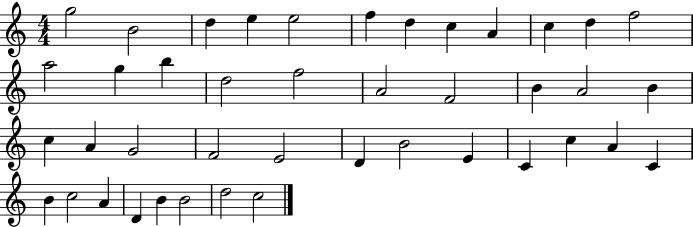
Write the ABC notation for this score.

X:1
T:
M:4/4
L:1/8
K:C
g4 B4 | d2 e2 e4 | f2 d2 c2 A2 | c2 d2 f4 |
a4 g2 b2 | d4 f4 | A4 F4 | B2 A4 B2 |
c2 A2 G4 | F4 E4 | D2 B4 E2 | C2 c2 A2 C2 |
B2 c4 A2 | D2 B2 B4 | d4 c4 |]